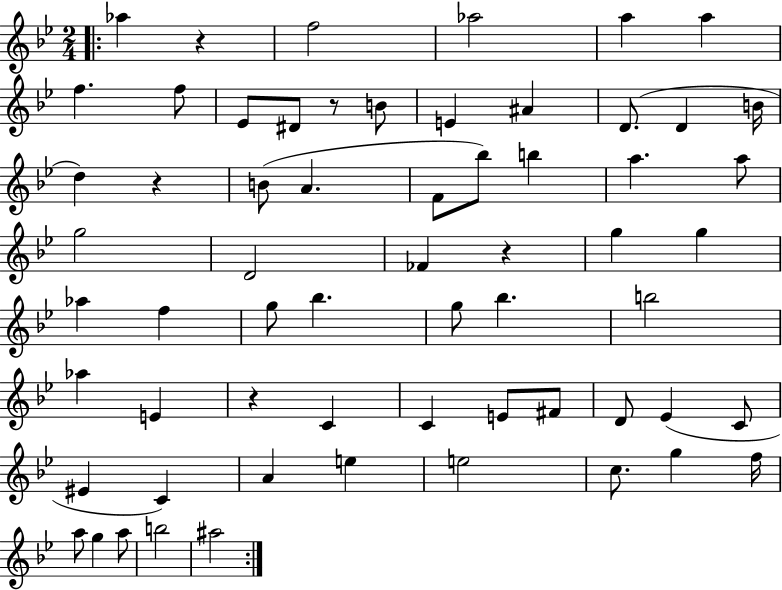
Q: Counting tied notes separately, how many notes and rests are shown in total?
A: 62